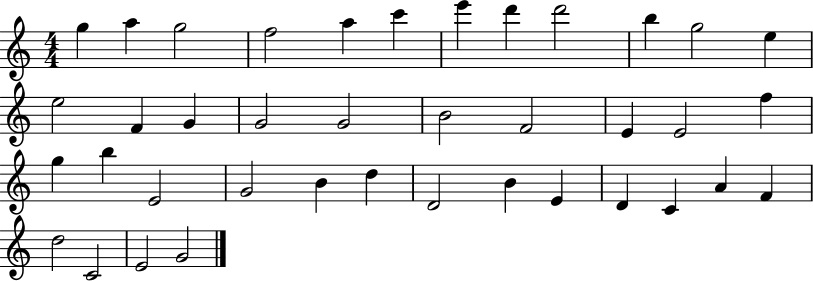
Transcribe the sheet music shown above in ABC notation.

X:1
T:
M:4/4
L:1/8
K:C
g2 a2 g4 | f4 a2 c'2 | e'2 d'2 d'4 | b2 g4 e2 |
e4 F2 G2 | G4 G4 | B4 F4 | E2 E4 f2 |
g2 b2 E4 | G4 B2 d2 | D4 B2 E2 | D2 C2 A2 F2 |
d4 C4 | E4 G4 |]